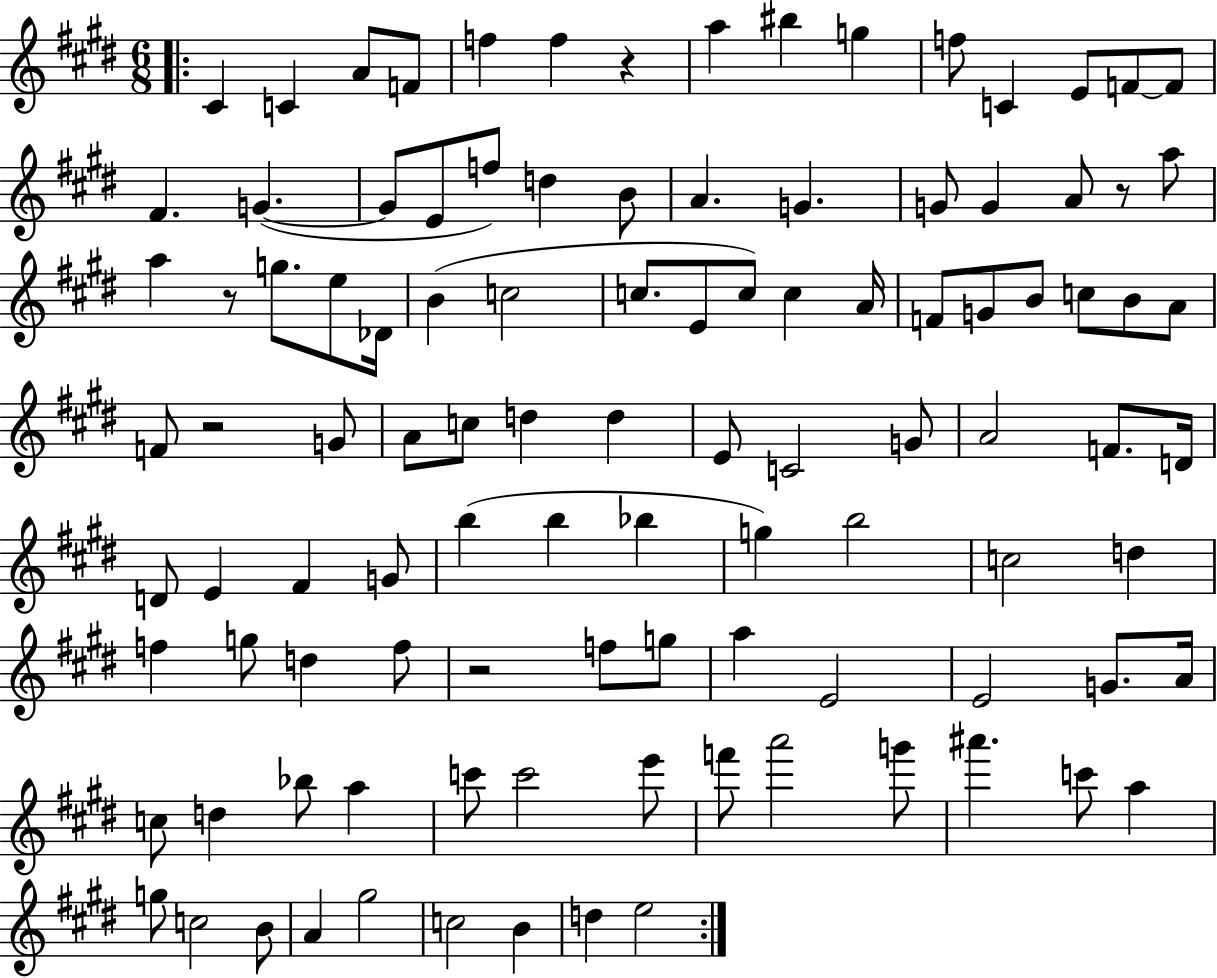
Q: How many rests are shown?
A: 5